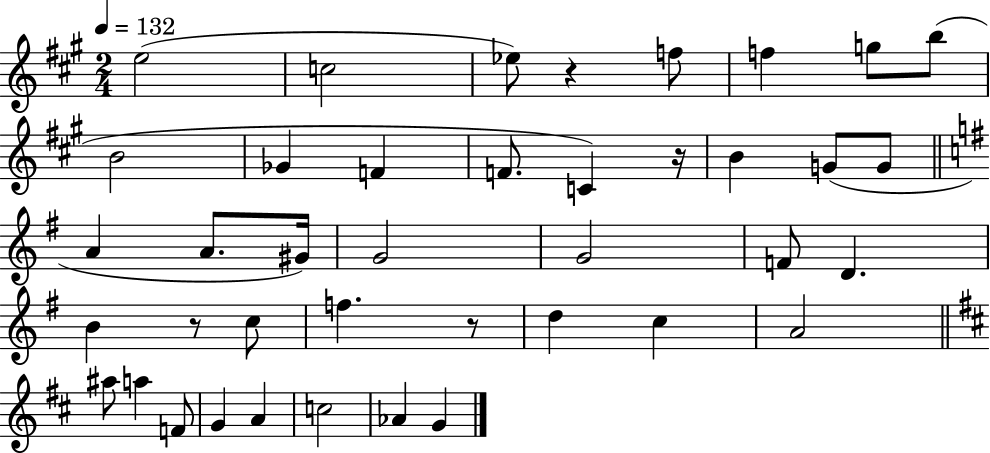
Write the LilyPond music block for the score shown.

{
  \clef treble
  \numericTimeSignature
  \time 2/4
  \key a \major
  \tempo 4 = 132
  e''2( | c''2 | ees''8) r4 f''8 | f''4 g''8 b''8( | \break b'2 | ges'4 f'4 | f'8. c'4) r16 | b'4 g'8( g'8 | \break \bar "||" \break \key g \major a'4 a'8. gis'16) | g'2 | g'2 | f'8 d'4. | \break b'4 r8 c''8 | f''4. r8 | d''4 c''4 | a'2 | \break \bar "||" \break \key b \minor ais''8 a''4 f'8 | g'4 a'4 | c''2 | aes'4 g'4 | \break \bar "|."
}